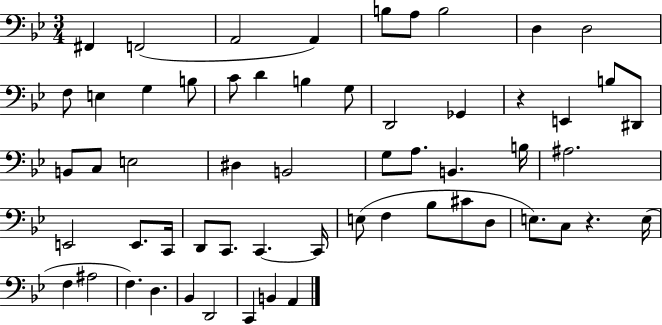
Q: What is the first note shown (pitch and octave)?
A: F#2